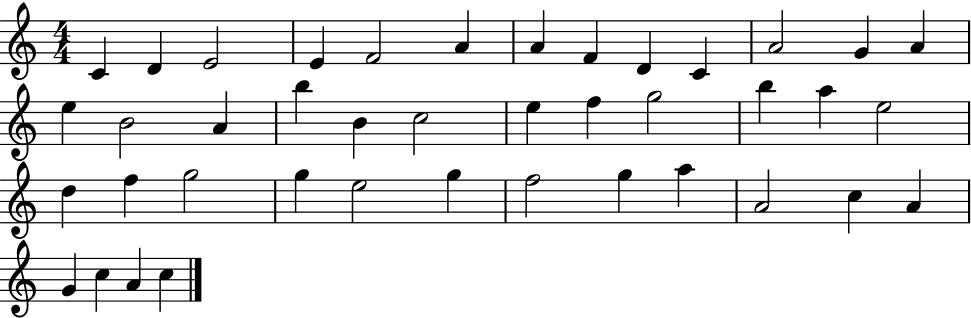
{
  \clef treble
  \numericTimeSignature
  \time 4/4
  \key c \major
  c'4 d'4 e'2 | e'4 f'2 a'4 | a'4 f'4 d'4 c'4 | a'2 g'4 a'4 | \break e''4 b'2 a'4 | b''4 b'4 c''2 | e''4 f''4 g''2 | b''4 a''4 e''2 | \break d''4 f''4 g''2 | g''4 e''2 g''4 | f''2 g''4 a''4 | a'2 c''4 a'4 | \break g'4 c''4 a'4 c''4 | \bar "|."
}